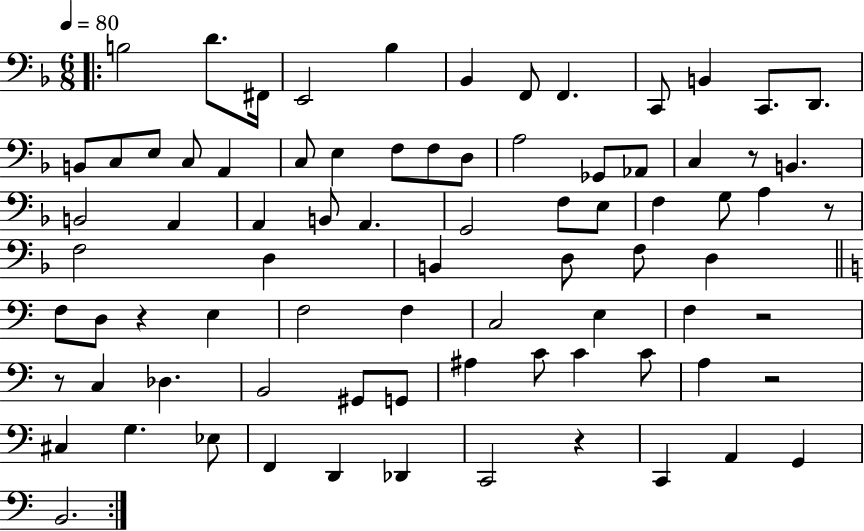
{
  \clef bass
  \numericTimeSignature
  \time 6/8
  \key f \major
  \tempo 4 = 80
  \repeat volta 2 { \bar ".|:" b2 d'8. fis,16 | e,2 bes4 | bes,4 f,8 f,4. | c,8 b,4 c,8. d,8. | \break b,8 c8 e8 c8 a,4 | c8 e4 f8 f8 d8 | a2 ges,8 aes,8 | c4 r8 b,4. | \break b,2 a,4 | a,4 b,8 a,4. | g,2 f8 e8 | f4 g8 a4 r8 | \break f2 d4 | b,4 d8 f8 d4 | \bar "||" \break \key c \major f8 d8 r4 e4 | f2 f4 | c2 e4 | f4 r2 | \break r8 c4 des4. | b,2 gis,8 g,8 | ais4 c'8 c'4 c'8 | a4 r2 | \break cis4 g4. ees8 | f,4 d,4 des,4 | c,2 r4 | c,4 a,4 g,4 | \break b,2. | }
}